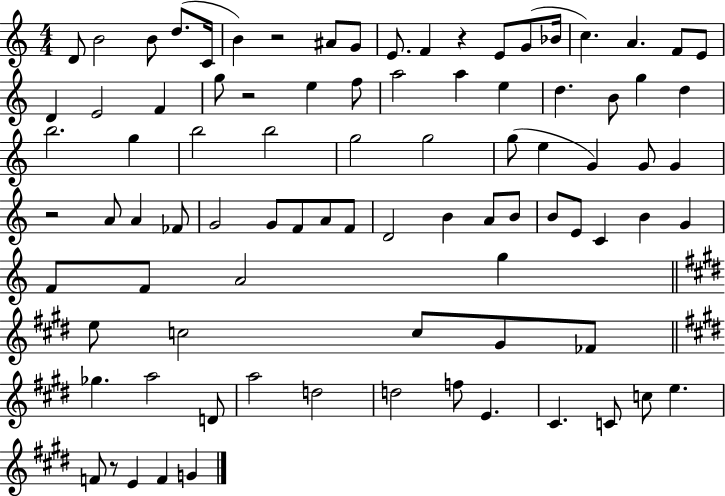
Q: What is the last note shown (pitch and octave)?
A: G4